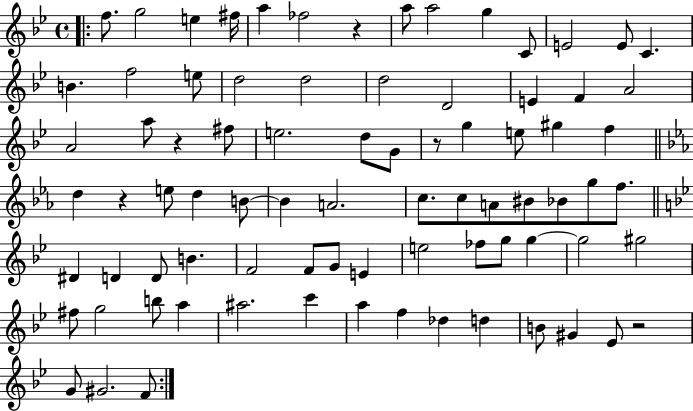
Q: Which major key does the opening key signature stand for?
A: Bb major